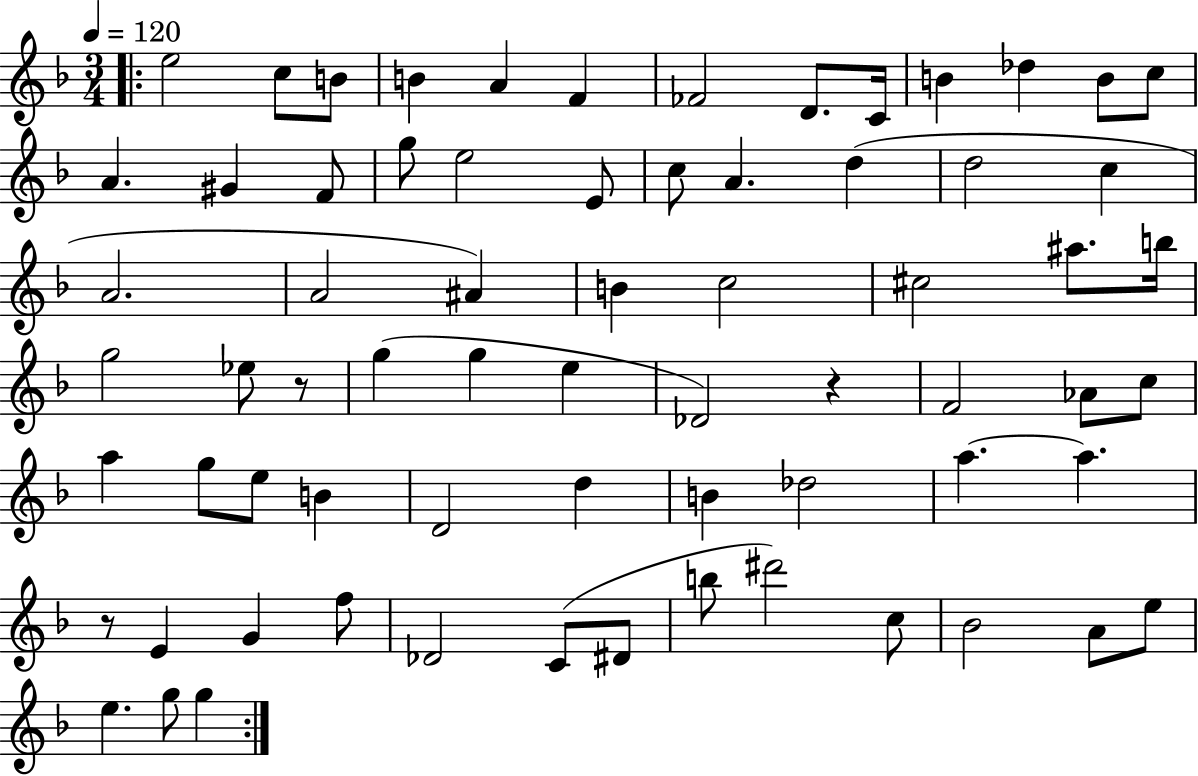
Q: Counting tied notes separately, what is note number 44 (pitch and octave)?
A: E5